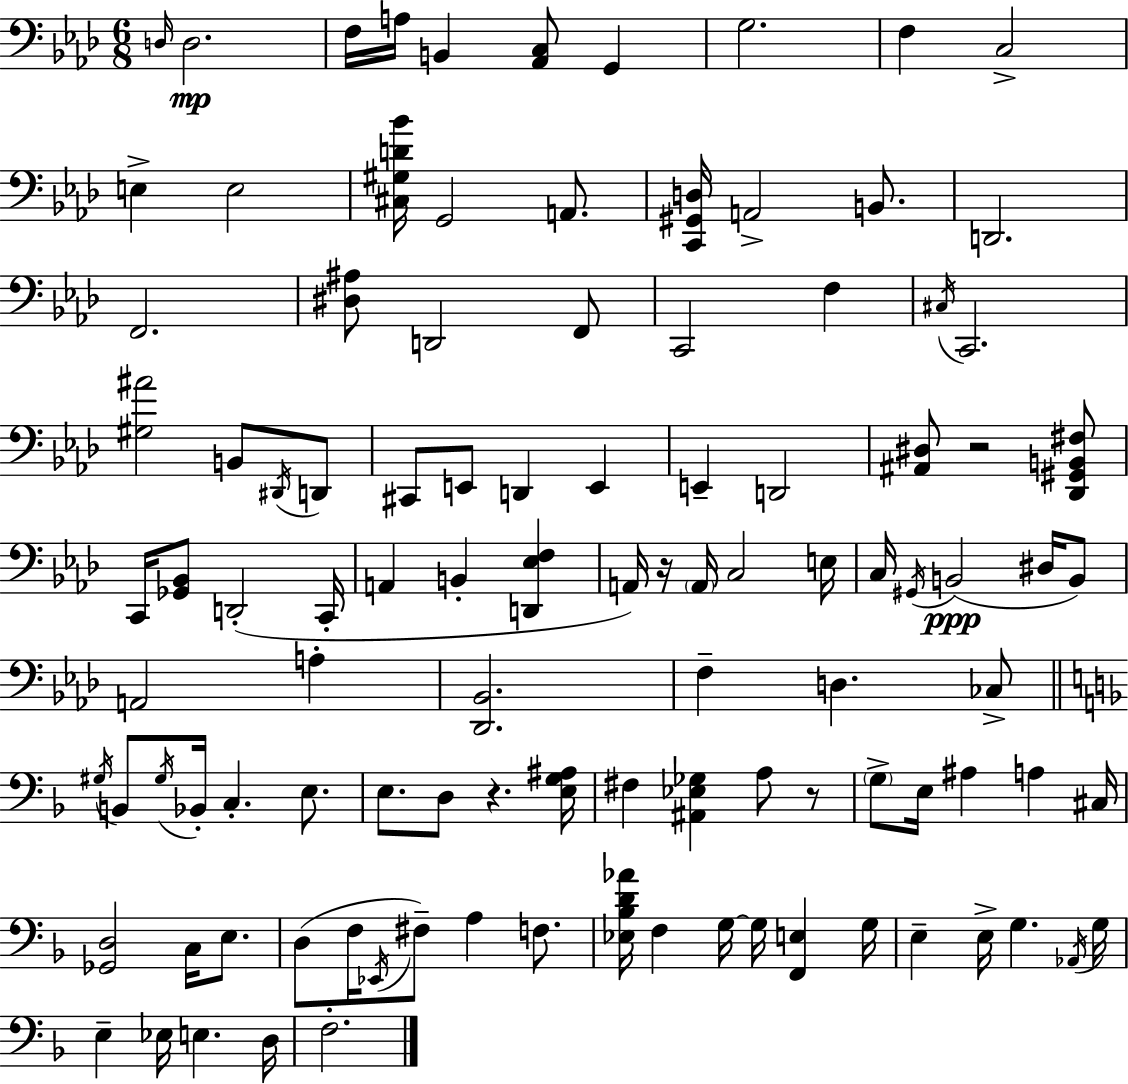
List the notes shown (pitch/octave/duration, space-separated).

{D3/s} D3/h. F3/s A3/s B2/q [Ab2,C3]/e G2/q G3/h. F3/q C3/h E3/q E3/h [C#3,G#3,D4,Bb4]/s G2/h A2/e. [C2,G#2,D3]/s A2/h B2/e. D2/h. F2/h. [D#3,A#3]/e D2/h F2/e C2/h F3/q {C#3/s} C2/h. [G#3,A#4]/h B2/e {D#2/s} D2/e C#2/e E2/e D2/q E2/q E2/q D2/h [A#2,D#3]/e R/h [Db2,G#2,B2,F#3]/e C2/s [Gb2,Bb2]/e D2/h C2/s A2/q B2/q [D2,Eb3,F3]/q A2/s R/s A2/s C3/h E3/s C3/s {G#2/s} B2/h D#3/s B2/e A2/h A3/q [Db2,Bb2]/h. F3/q D3/q. Cb3/e {G#3/s} B2/e {G#3/s} Bb2/s C3/q. E3/e. E3/e. D3/e R/q. [E3,G3,A#3]/s F#3/q [A#2,Eb3,Gb3]/q A3/e R/e G3/e E3/s A#3/q A3/q C#3/s [Gb2,D3]/h C3/s E3/e. D3/e F3/s {Eb2/s} F#3/e A3/q F3/e. [Eb3,Bb3,D4,Ab4]/s F3/q G3/s G3/s [F2,E3]/q G3/s E3/q E3/s G3/q. {Ab2/s} G3/s E3/q Eb3/s E3/q. D3/s F3/h.